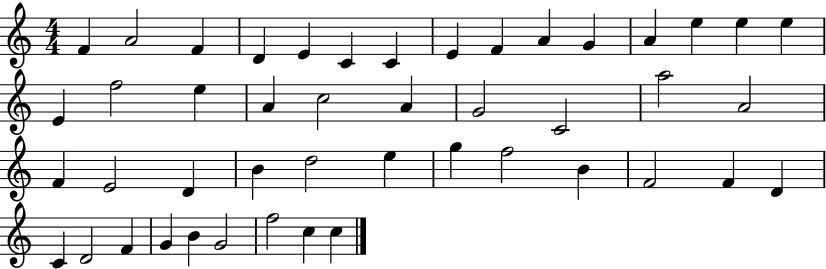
{
  \clef treble
  \numericTimeSignature
  \time 4/4
  \key c \major
  f'4 a'2 f'4 | d'4 e'4 c'4 c'4 | e'4 f'4 a'4 g'4 | a'4 e''4 e''4 e''4 | \break e'4 f''2 e''4 | a'4 c''2 a'4 | g'2 c'2 | a''2 a'2 | \break f'4 e'2 d'4 | b'4 d''2 e''4 | g''4 f''2 b'4 | f'2 f'4 d'4 | \break c'4 d'2 f'4 | g'4 b'4 g'2 | f''2 c''4 c''4 | \bar "|."
}